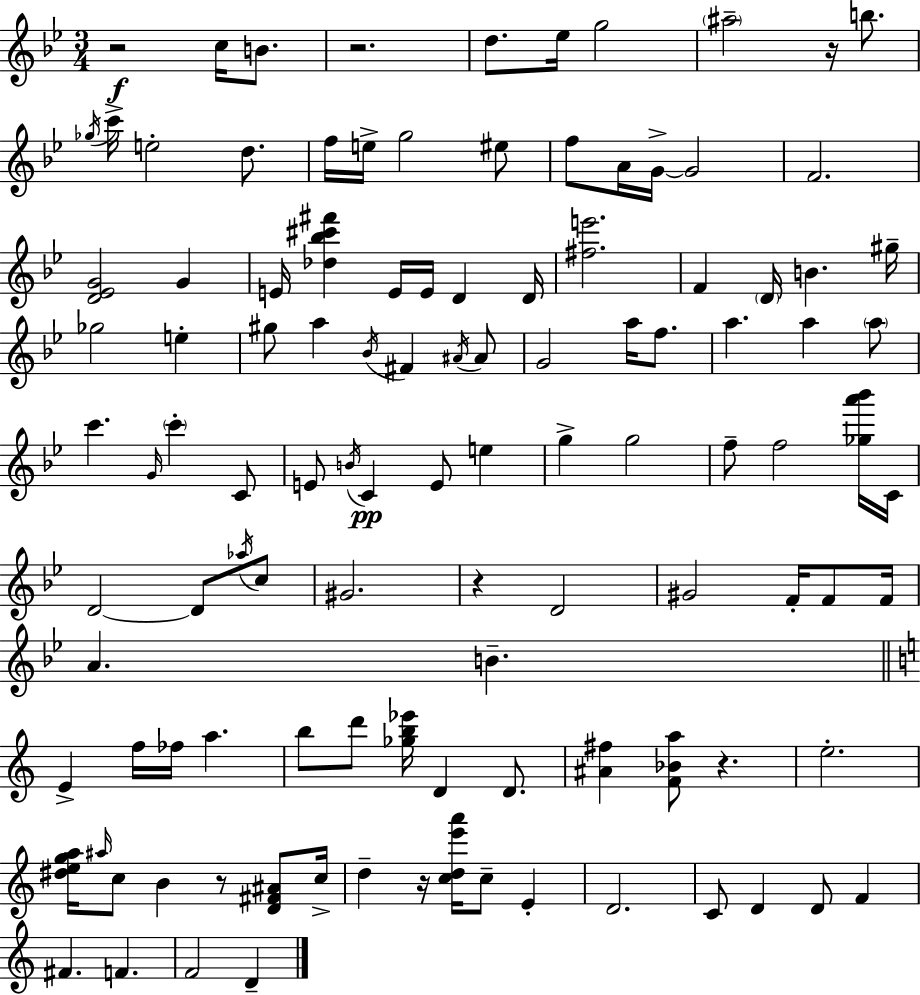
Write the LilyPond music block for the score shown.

{
  \clef treble
  \numericTimeSignature
  \time 3/4
  \key g \minor
  r2\f c''16 b'8. | r2. | d''8. ees''16 g''2 | \parenthesize ais''2-- r16 b''8. | \break \acciaccatura { ges''16 } c'''16-> e''2-. d''8. | f''16 e''16-> g''2 eis''8 | f''8 a'16 g'16->~ g'2 | f'2. | \break <d' ees' g'>2 g'4 | e'16 <des'' bes'' cis''' fis'''>4 e'16 e'16 d'4 d'16 | <fis'' e'''>2. | f'4 \parenthesize d'16 b'4. gis''16-- | \break ges''2 e''4-. | gis''8 a''4 \acciaccatura { bes'16 } fis'4 \acciaccatura { ais'16 } ais'8 | g'2 a''16 f''8. | a''4. a''4 \parenthesize a''8 | \break c'''4. \grace { g'16 } \parenthesize c'''4-. c'8 | e'8 \acciaccatura { b'16 } c'4\pp e'8 e''4 | g''4-> g''2 | f''8-- f''2 <ges'' a''' bes'''>16 c'16 | \break d'2~ d'8 \acciaccatura { aes''16 } c''8 | gis'2. | r4 d'2 | gis'2 f'16-. f'8 f'16 | \break a'4. b'4.-- | \bar "||" \break \key a \minor e'4-> f''16 fes''16 a''4. | b''8 d'''8 <ges'' b'' ees'''>16 d'4 d'8. | <ais' fis''>4 <f' bes' a''>8 r4. | e''2.-. | \break <dis'' e'' g'' a''>16 \grace { ais''16 } c''8 b'4 r8 <d' fis' ais'>8 c''16-> | d''4-- r16 <c'' d'' e''' a'''>16 c''8-- e'4-. | d'2. | c'8 d'4 d'8 f'4 | \break fis'4. f'4. | f'2 d'4-- | \bar "|."
}